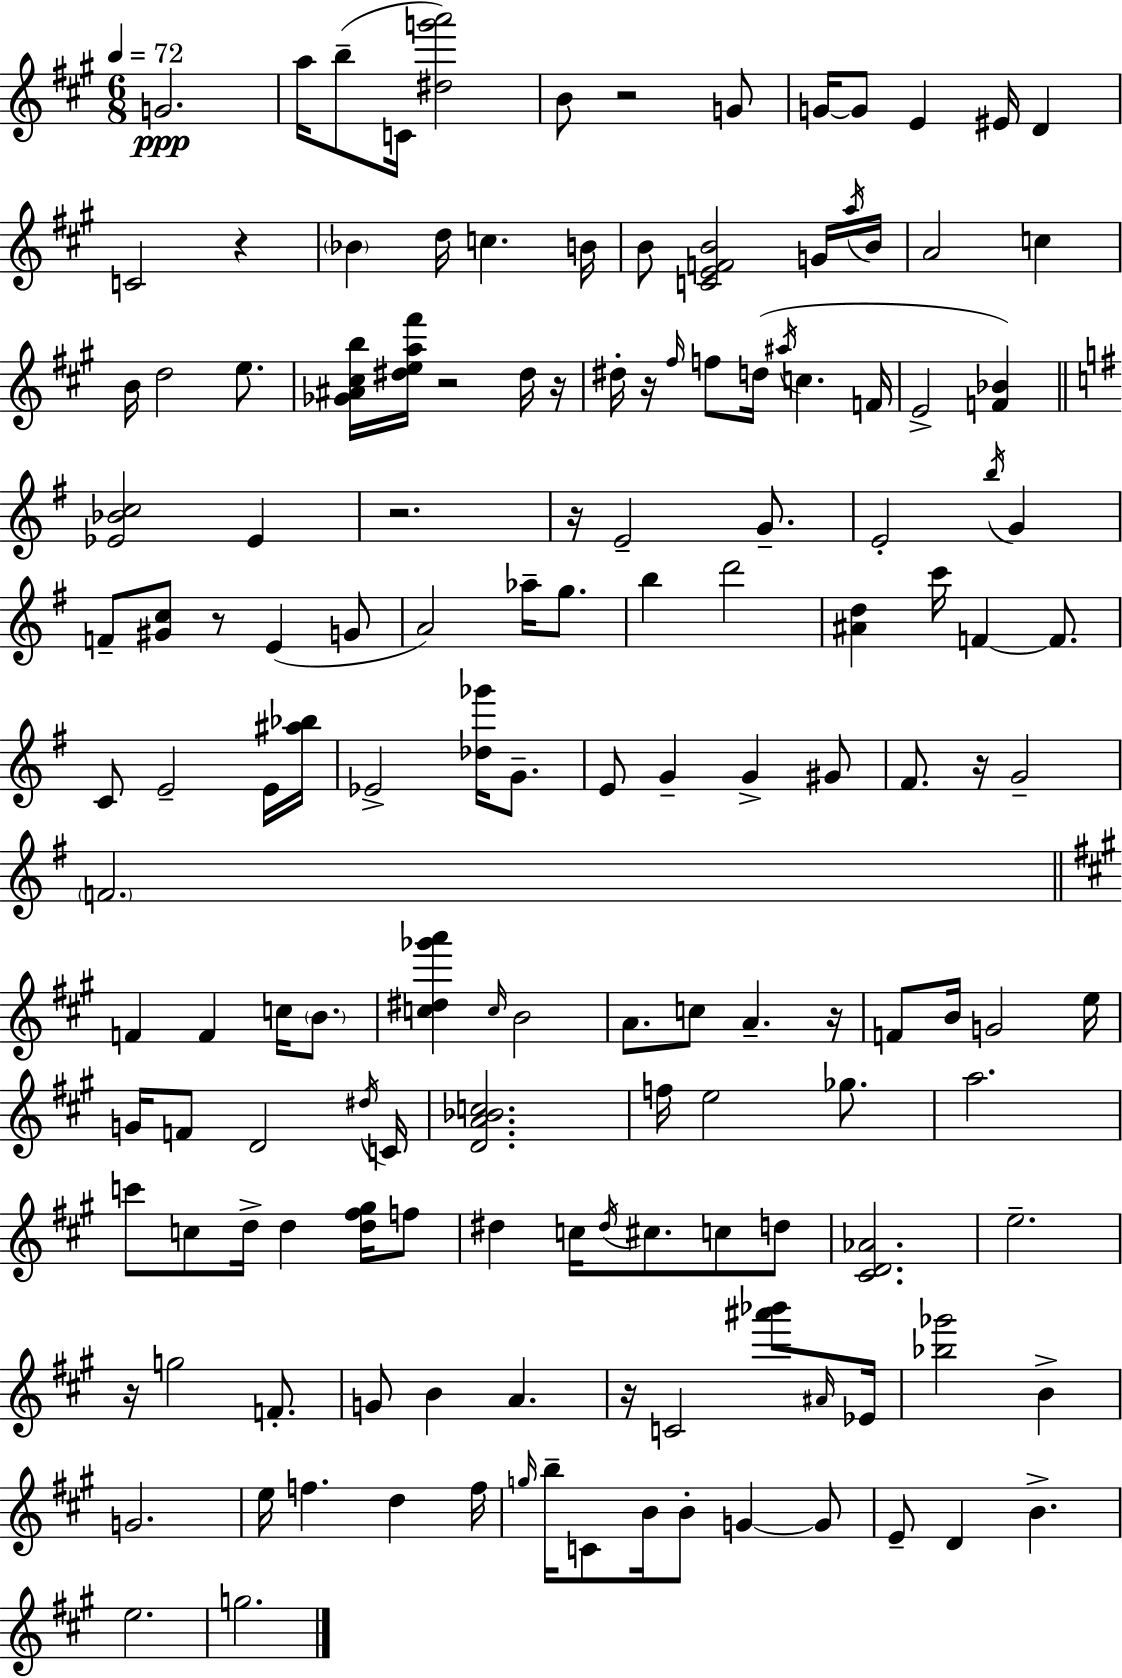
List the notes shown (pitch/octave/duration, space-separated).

G4/h. A5/s B5/e C4/s [D#5,G6,A6]/h B4/e R/h G4/e G4/s G4/e E4/q E#4/s D4/q C4/h R/q Bb4/q D5/s C5/q. B4/s B4/e [C4,E4,F4,B4]/h G4/s {A5/s} B4/s A4/h C5/q B4/s D5/h E5/e. [Gb4,A#4,C#5,B5]/s [D#5,E5,A5,F#6]/s R/h D#5/s R/s D#5/s R/s {F#5/s} F5/e D5/s {A#5/s} C5/q. F4/s E4/h [F4,Bb4]/q [Eb4,Bb4,C5]/h Eb4/q R/h. R/s E4/h G4/e. E4/h {B5/s} G4/q F4/e [G#4,C5]/e R/e E4/q G4/e A4/h Ab5/s G5/e. B5/q D6/h [A#4,D5]/q C6/s F4/q F4/e. C4/e E4/h E4/s [A#5,Bb5]/s Eb4/h [Db5,Gb6]/s G4/e. E4/e G4/q G4/q G#4/e F#4/e. R/s G4/h F4/h. F4/q F4/q C5/s B4/e. [C5,D#5,Gb6,A6]/q {C5/s} B4/h A4/e. C5/e A4/q. R/s F4/e B4/s G4/h E5/s G4/s F4/e D4/h {D#5/s} C4/s [D4,A4,Bb4,C5]/h. F5/s E5/h Gb5/e. A5/h. C6/e C5/e D5/s D5/q [D5,F#5,G#5]/s F5/e D#5/q C5/s {D#5/s} C#5/e. C5/e D5/e [C#4,D4,Ab4]/h. E5/h. R/s G5/h F4/e. G4/e B4/q A4/q. R/s C4/h [A#6,Bb6]/e {A#4/s} Eb4/s [Bb5,Gb6]/h B4/q G4/h. E5/s F5/q. D5/q F5/s {G5/s} B5/s C4/e B4/s B4/e G4/q G4/e E4/e D4/q B4/q. E5/h. G5/h.